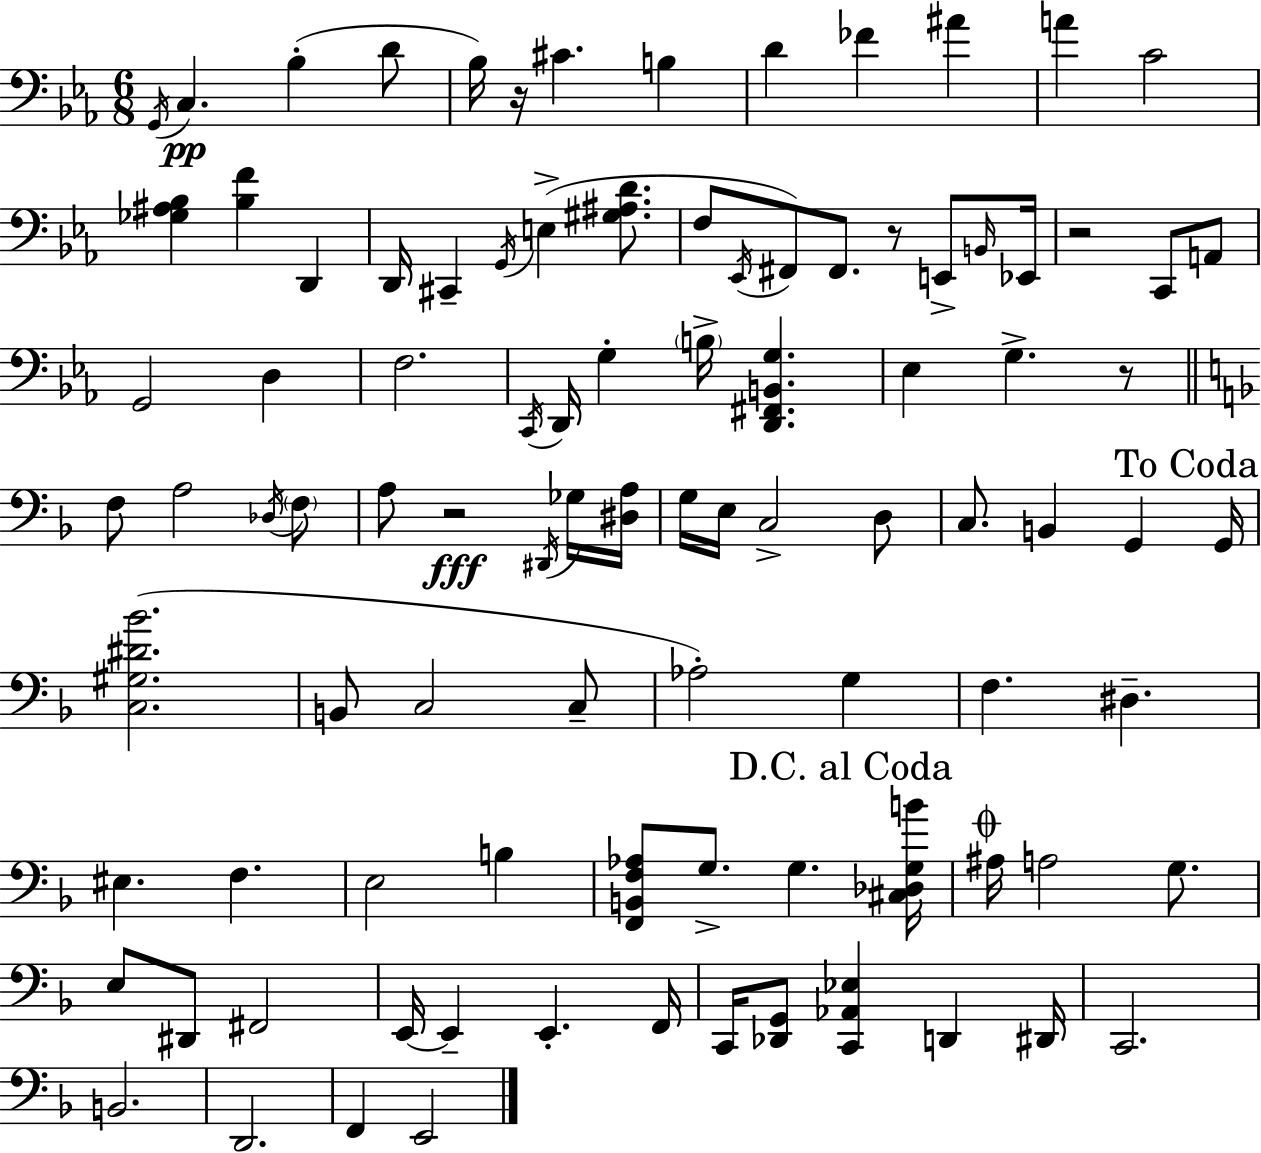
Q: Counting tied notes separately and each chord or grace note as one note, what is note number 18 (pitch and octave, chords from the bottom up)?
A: G2